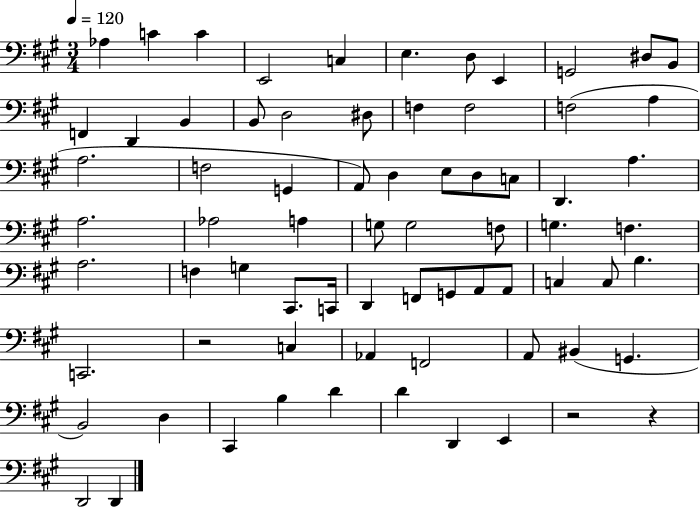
X:1
T:
M:3/4
L:1/8
Q:1/4=120
K:A clef=bass
_A,2 =C2 =C2 | E,,4 =C,2 | E,3 D, E,,2 | =G,,4 ^D, B,, |
=F,,2 D,,2 B,,2 | B,, D,4 ^D, | =F,2 =F,4 | (=F,4 A,2 |
A,6 | =F,4 =G,,2 | A,,) D,2 E, D, =C, | D,,3 A,3 |
A,6 | _A,4 =A,2 | =G, =G,4 =F, | =G,3 =F,3 |
A,6 | =F,2 =G,2 C,,3/2 =C,,/2 | D,,2 =F,, =G,, A,, A,, | =C,2 =C, B,3 |
=C,,6 | z4 =C,2 | _A,,2 =F,,4 | A,, (^B,,2 =G,,3 |
B,,4) D,2 | C,,2 B,2 D2 | D2 D,,2 E,,2 | z4 z2 |
D,,4 D,,2 |]